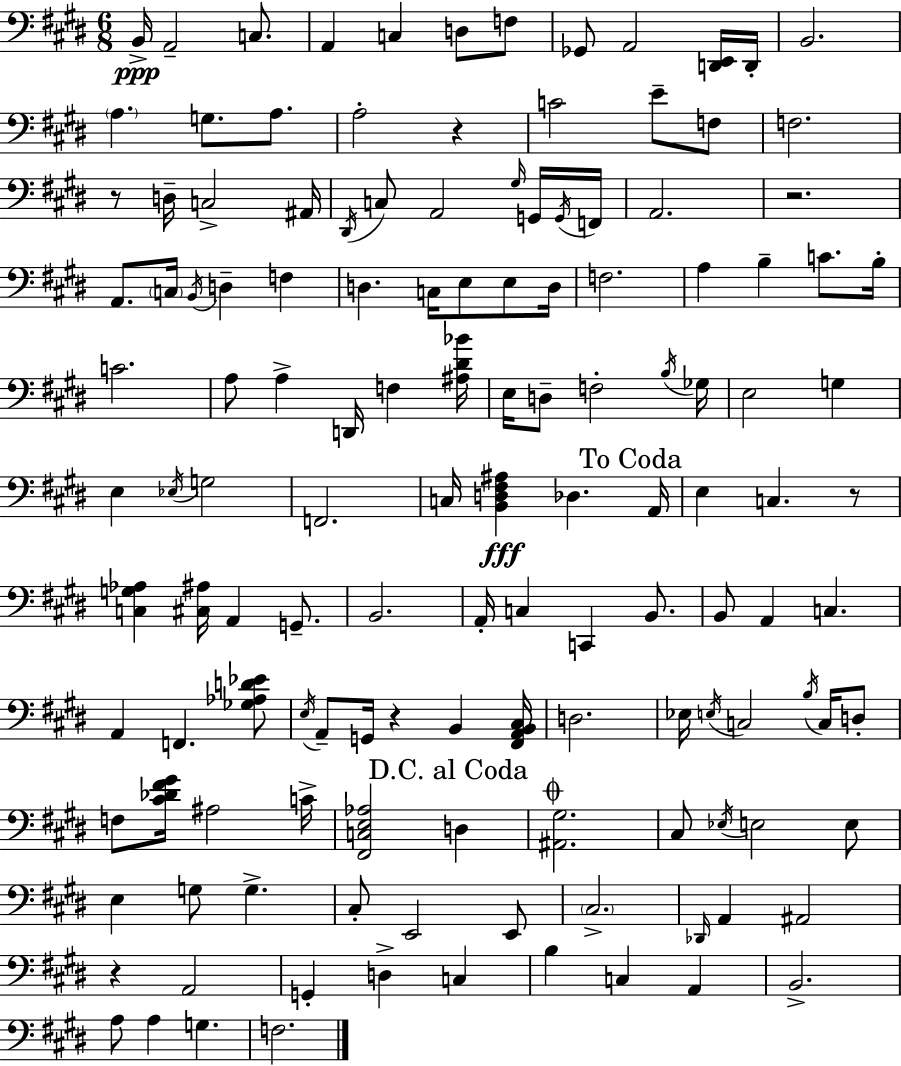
B2/s A2/h C3/e. A2/q C3/q D3/e F3/e Gb2/e A2/h [D2,E2]/s D2/s B2/h. A3/q. G3/e. A3/e. A3/h R/q C4/h E4/e F3/e F3/h. R/e D3/s C3/h A#2/s {D#2/s} C3/e A2/h {G#3/s} G2/s {G2/s} F2/s A2/h. R/h. A2/e. C3/s {B2/s} D3/q F3/q D3/q. C3/s E3/e E3/e D3/s F3/h. A3/q B3/q C4/e. B3/s C4/h. A3/e A3/q D2/s F3/q [A#3,D#4,Bb4]/s E3/s D3/e F3/h {B3/s} Gb3/s E3/h G3/q E3/q {Eb3/s} G3/h F2/h. C3/s [B2,D3,F#3,A#3]/q Db3/q. A2/s E3/q C3/q. R/e [C3,G3,Ab3]/q [C#3,A#3]/s A2/q G2/e. B2/h. A2/s C3/q C2/q B2/e. B2/e A2/q C3/q. A2/q F2/q. [Gb3,Ab3,D4,Eb4]/e {E3/s} A2/e G2/s R/q B2/q [F#2,A2,B2,C#3]/s D3/h. Eb3/s {E3/s} C3/h {B3/s} C3/s D3/e F3/e [C#4,Db4,F#4,G#4]/s A#3/h C4/s [F#2,C3,E3,Ab3]/h D3/q [A#2,G#3]/h. C#3/e {Eb3/s} E3/h E3/e E3/q G3/e G3/q. C#3/e E2/h E2/e C#3/h. {Db2/s} A2/q A#2/h R/q A2/h G2/q D3/q C3/q B3/q C3/q A2/q B2/h. A3/e A3/q G3/q. F3/h.